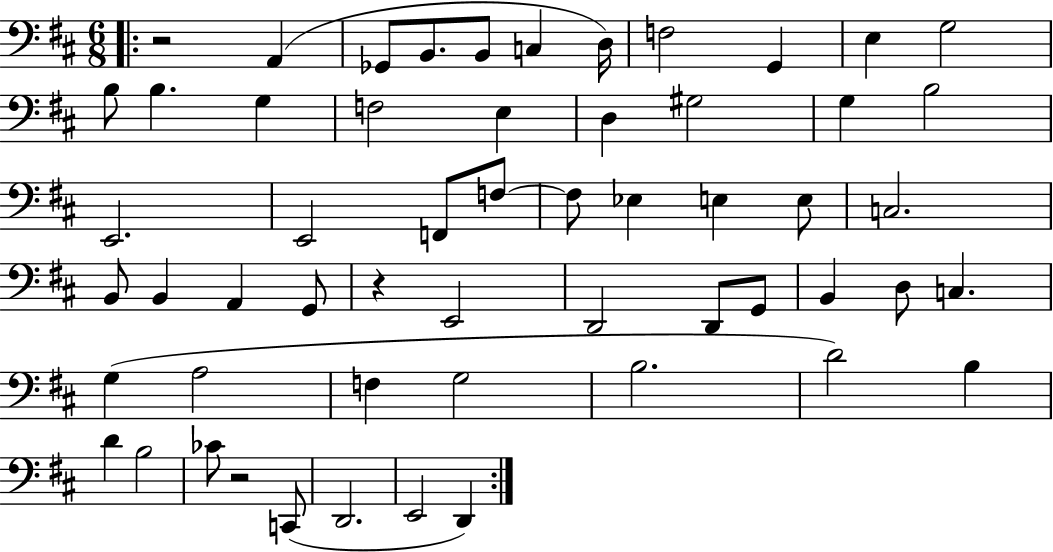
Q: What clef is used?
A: bass